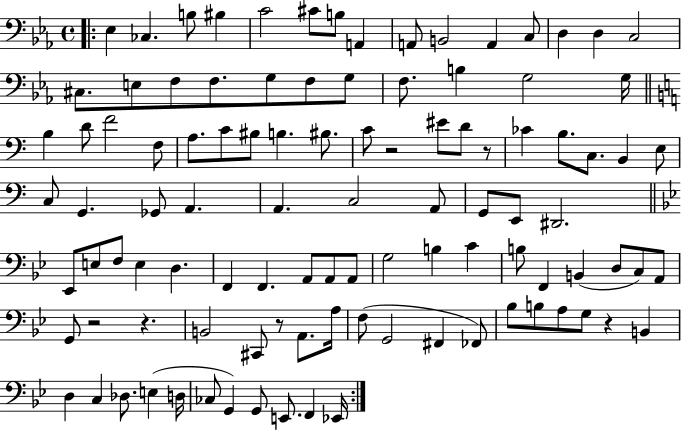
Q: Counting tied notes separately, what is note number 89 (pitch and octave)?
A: Db3